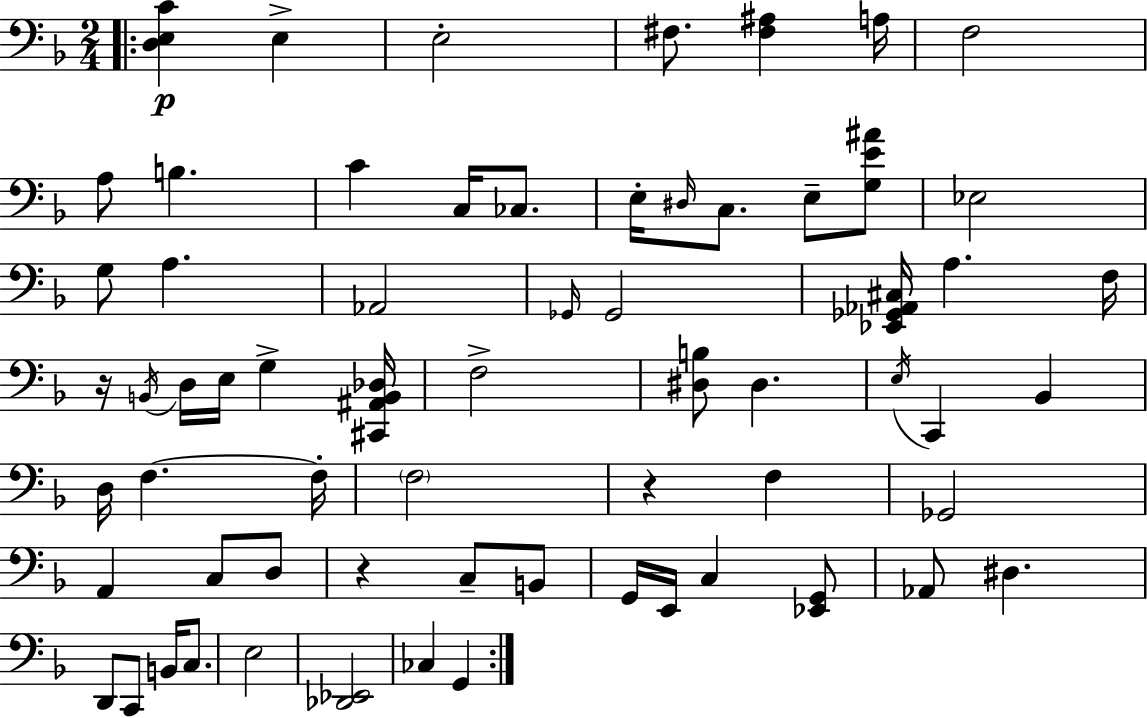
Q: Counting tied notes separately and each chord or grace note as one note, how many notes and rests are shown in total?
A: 65